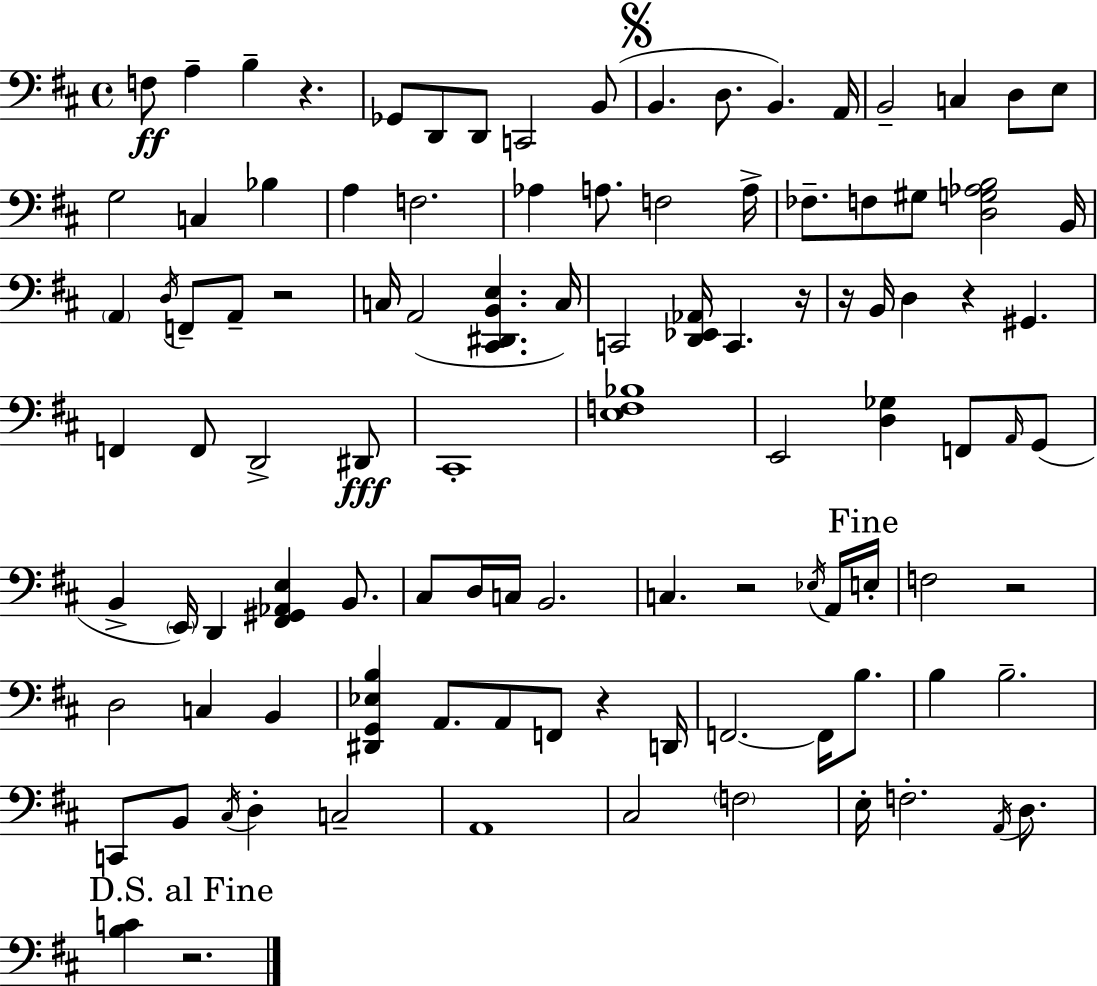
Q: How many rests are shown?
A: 9